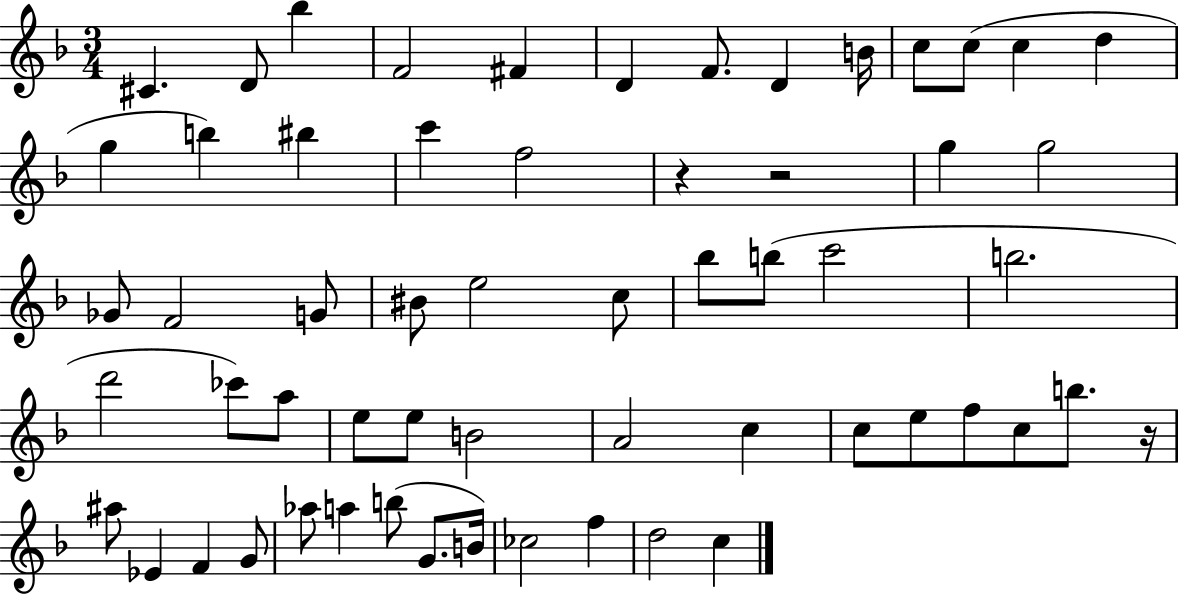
C#4/q. D4/e Bb5/q F4/h F#4/q D4/q F4/e. D4/q B4/s C5/e C5/e C5/q D5/q G5/q B5/q B#5/q C6/q F5/h R/q R/h G5/q G5/h Gb4/e F4/h G4/e B#4/e E5/h C5/e Bb5/e B5/e C6/h B5/h. D6/h Cb6/e A5/e E5/e E5/e B4/h A4/h C5/q C5/e E5/e F5/e C5/e B5/e. R/s A#5/e Eb4/q F4/q G4/e Ab5/e A5/q B5/e G4/e. B4/s Cb5/h F5/q D5/h C5/q